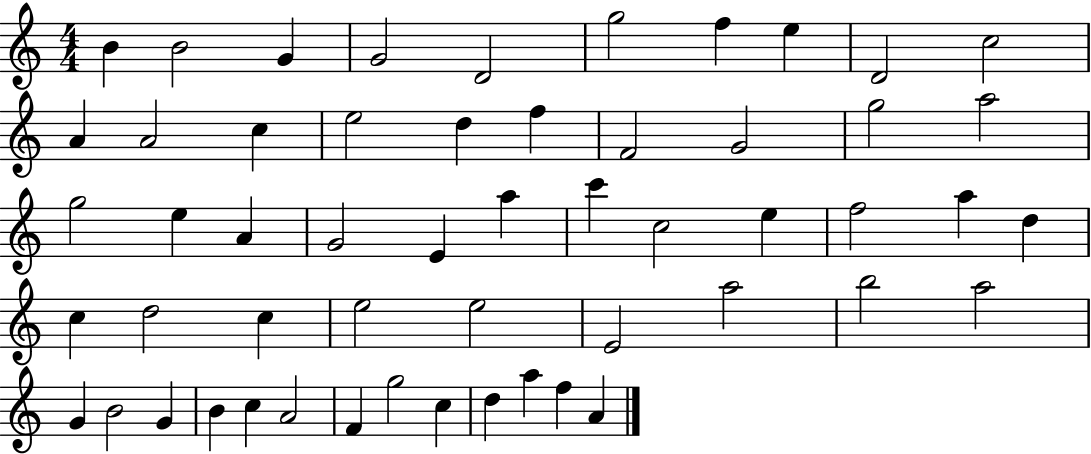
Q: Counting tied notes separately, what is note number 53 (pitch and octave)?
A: F5